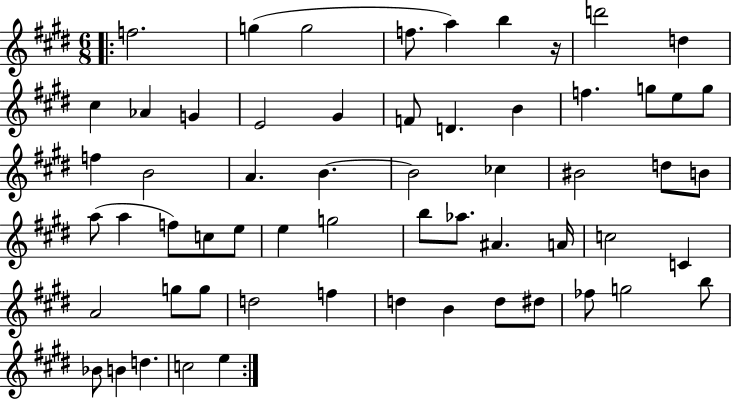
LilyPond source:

{
  \clef treble
  \numericTimeSignature
  \time 6/8
  \key e \major
  \repeat volta 2 { \bar ".|:" f''2. | g''4( g''2 | f''8. a''4) b''4 r16 | d'''2 d''4 | \break cis''4 aes'4 g'4 | e'2 gis'4 | f'8 d'4. b'4 | f''4. g''8 e''8 g''8 | \break f''4 b'2 | a'4. b'4.~ | b'2 ces''4 | bis'2 d''8 b'8 | \break a''8( a''4 f''8) c''8 e''8 | e''4 g''2 | b''8 aes''8. ais'4. a'16 | c''2 c'4 | \break a'2 g''8 g''8 | d''2 f''4 | d''4 b'4 d''8 dis''8 | fes''8 g''2 b''8 | \break bes'8 b'4 d''4. | c''2 e''4 | }
}